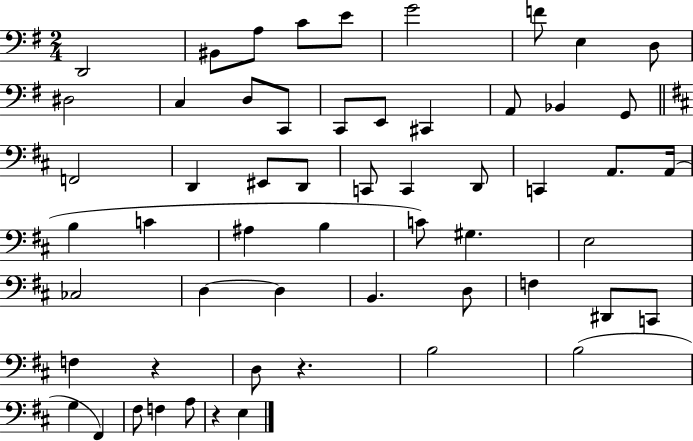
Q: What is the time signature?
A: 2/4